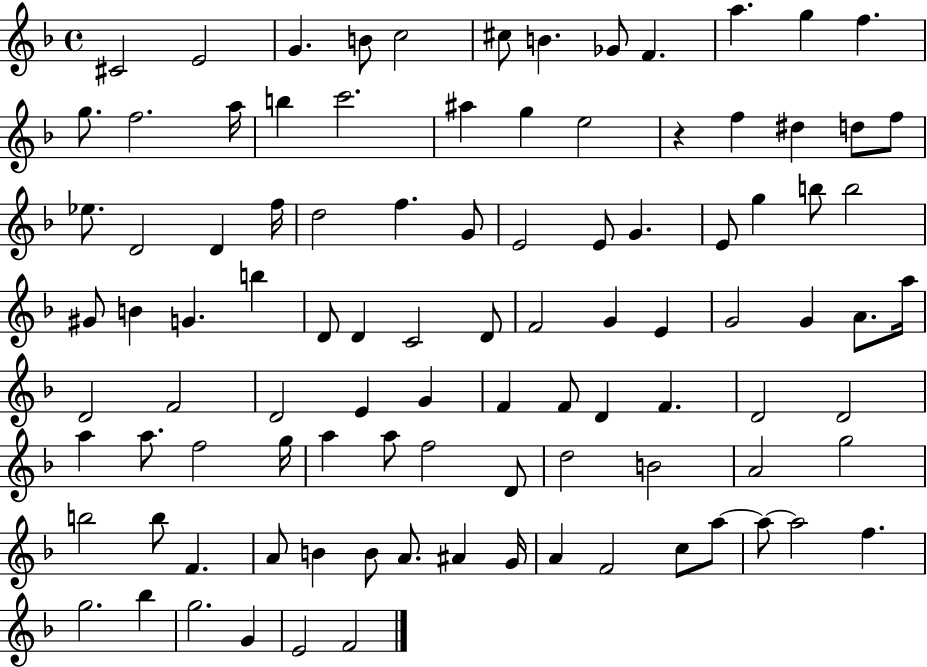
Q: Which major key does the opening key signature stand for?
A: F major